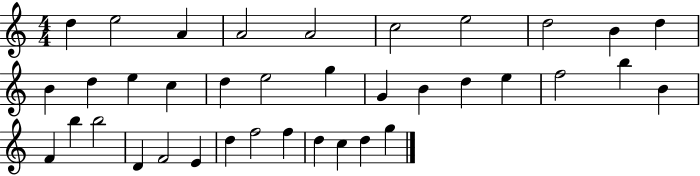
D5/q E5/h A4/q A4/h A4/h C5/h E5/h D5/h B4/q D5/q B4/q D5/q E5/q C5/q D5/q E5/h G5/q G4/q B4/q D5/q E5/q F5/h B5/q B4/q F4/q B5/q B5/h D4/q F4/h E4/q D5/q F5/h F5/q D5/q C5/q D5/q G5/q